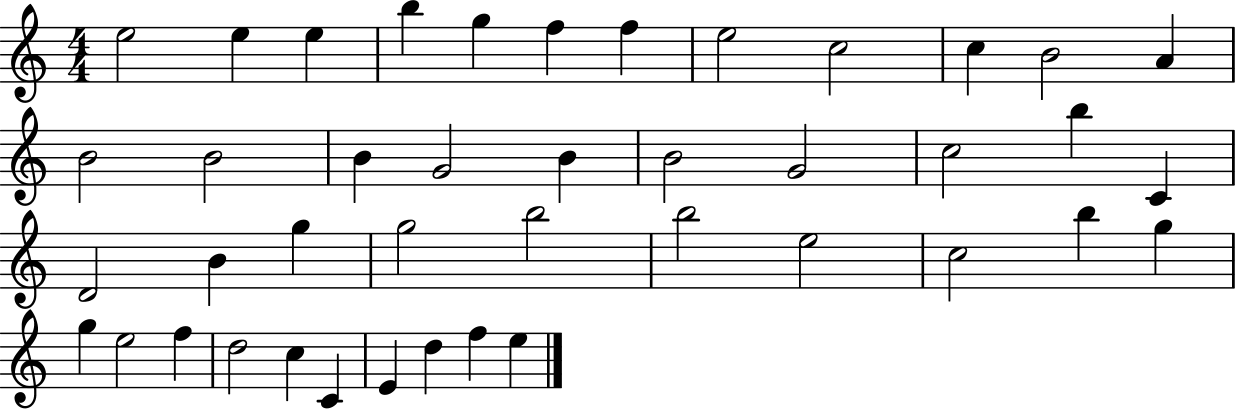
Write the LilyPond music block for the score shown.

{
  \clef treble
  \numericTimeSignature
  \time 4/4
  \key c \major
  e''2 e''4 e''4 | b''4 g''4 f''4 f''4 | e''2 c''2 | c''4 b'2 a'4 | \break b'2 b'2 | b'4 g'2 b'4 | b'2 g'2 | c''2 b''4 c'4 | \break d'2 b'4 g''4 | g''2 b''2 | b''2 e''2 | c''2 b''4 g''4 | \break g''4 e''2 f''4 | d''2 c''4 c'4 | e'4 d''4 f''4 e''4 | \bar "|."
}